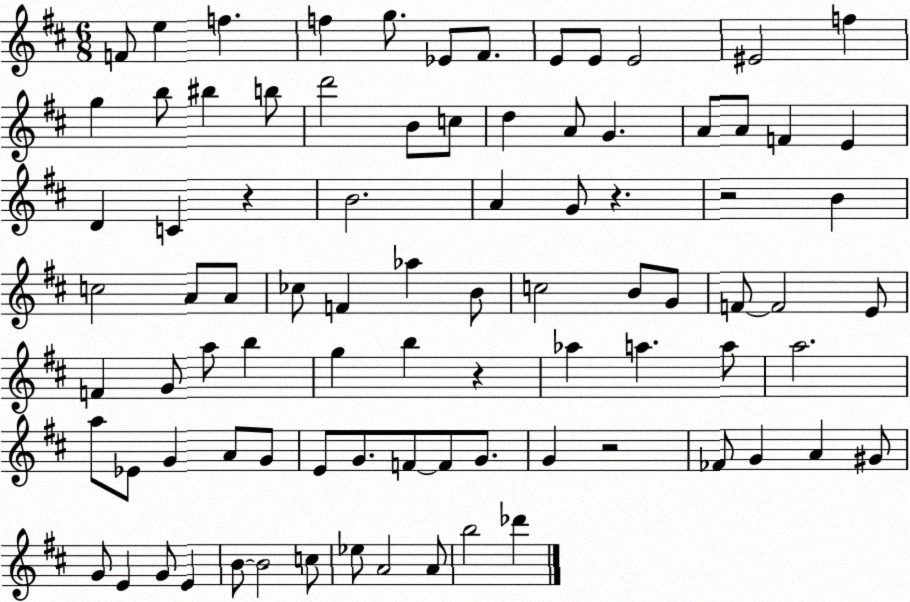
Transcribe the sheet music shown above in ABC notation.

X:1
T:
M:6/8
L:1/8
K:D
=F e2 =f3 | =f2 g3/2 _E ^F3/2 | E E E4 | ^E4 =f2 |
g2 b ^b2 =b | d'4 B =c | d2 A G3 | A A =F2 E2 |
D2 =C2 z2 | B6 | A2 G z3 | z4 B2 |
=c4 A A | _c =F2 _a2 B | =c4 B G | =F- =F4 E |
=F2 G a b2 | g2 b2 z2 | _a2 =a3 =a | a6 |
a _E G2 A G | E G3/2 =F- =F G3/2 | G2 z4 | _F G2 A2 ^G |
G E2 G E2 | B- B4 =c | _e A4 A | b4 _d'2 |]